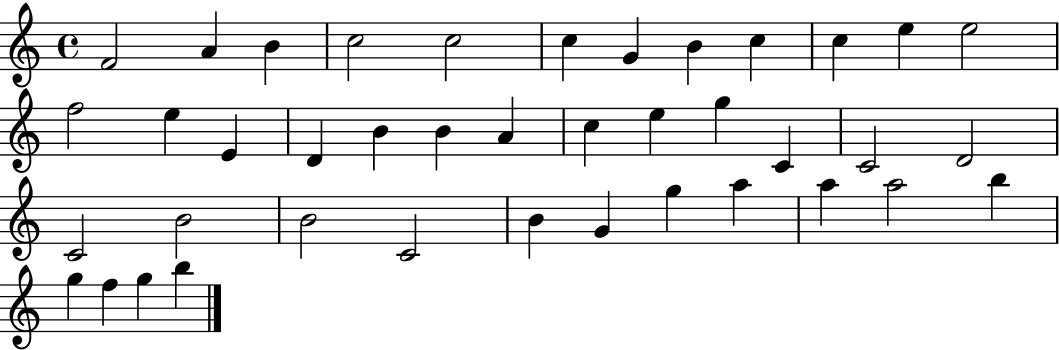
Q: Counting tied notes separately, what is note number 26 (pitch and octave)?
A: C4